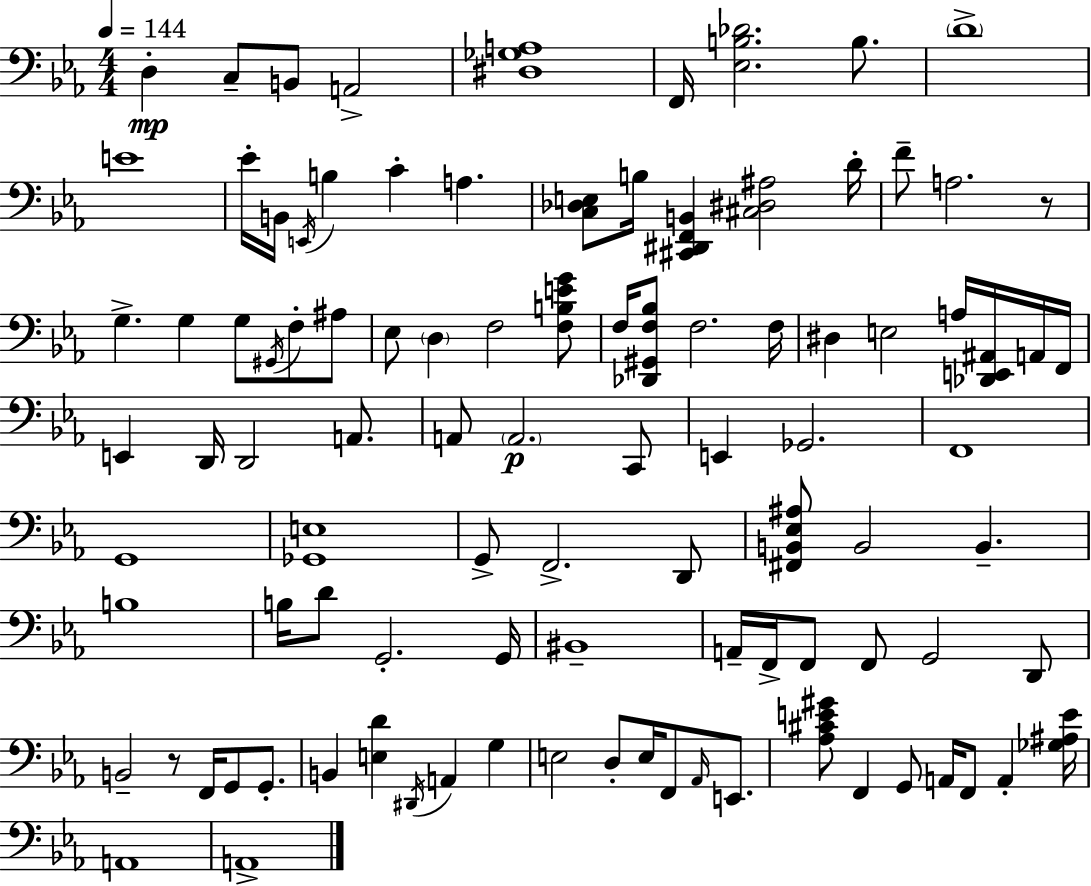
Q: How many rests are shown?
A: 2